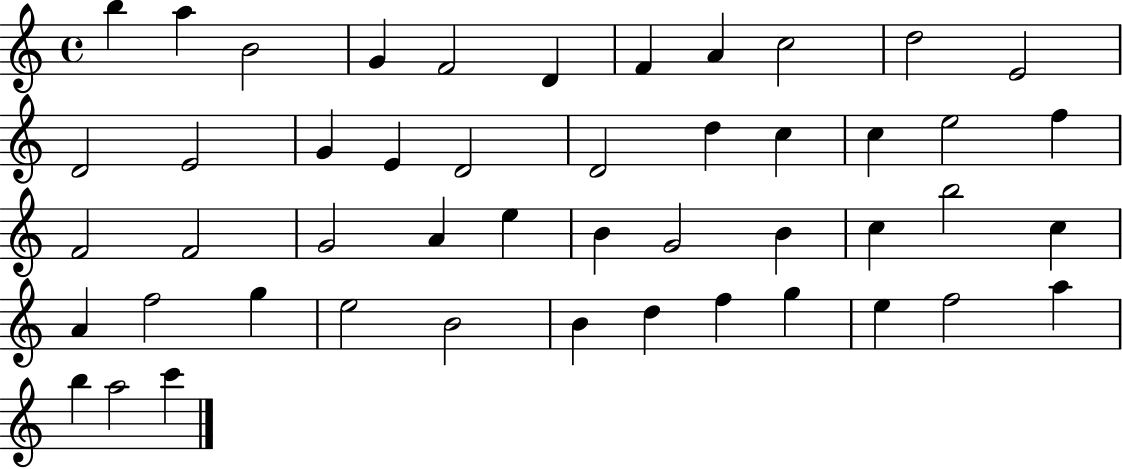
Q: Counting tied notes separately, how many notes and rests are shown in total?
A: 48